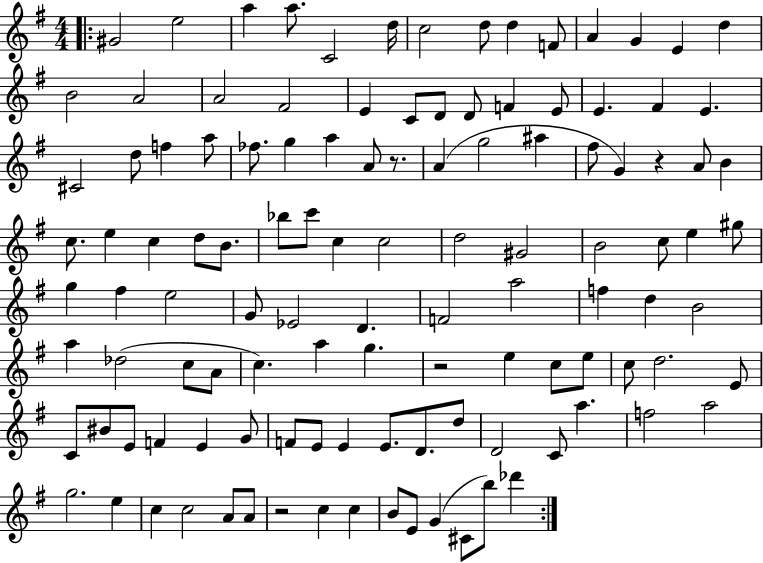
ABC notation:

X:1
T:
M:4/4
L:1/8
K:G
|: ^G4 e4 | a2 a3/2 C4 d/2 | c4 d d2 =F | A2 G2 E2 d2 |
B4 A4 | A4 F4 | E2 C D D =F2 E | E3 F2 E3 |
^C4 d =f2 a | _f3/2 g2 a2 A z3/2 | (A2 g4 ^a2 | f G2) z2 A B2 |
c3/2 e2 c2 d B3/2 | _b c' c2 c4 | d4 ^G4 | B4 c e2 ^g |
g2 f2 e4 | G _E4 D3 | =F4 a4 | =f2 d2 B4 |
a2 (_d4 c A | c3) a2 g3 | z4 e2 c e | c d6 E |
C ^B E =F2 E2 G | =F E E2 E3/2 D3/2 d | D4 C a3 | =f4 a4 |
g6 e2 | c2 c4 A A | z4 c2 c2 | B E (G2 ^C b) _d'2 :|